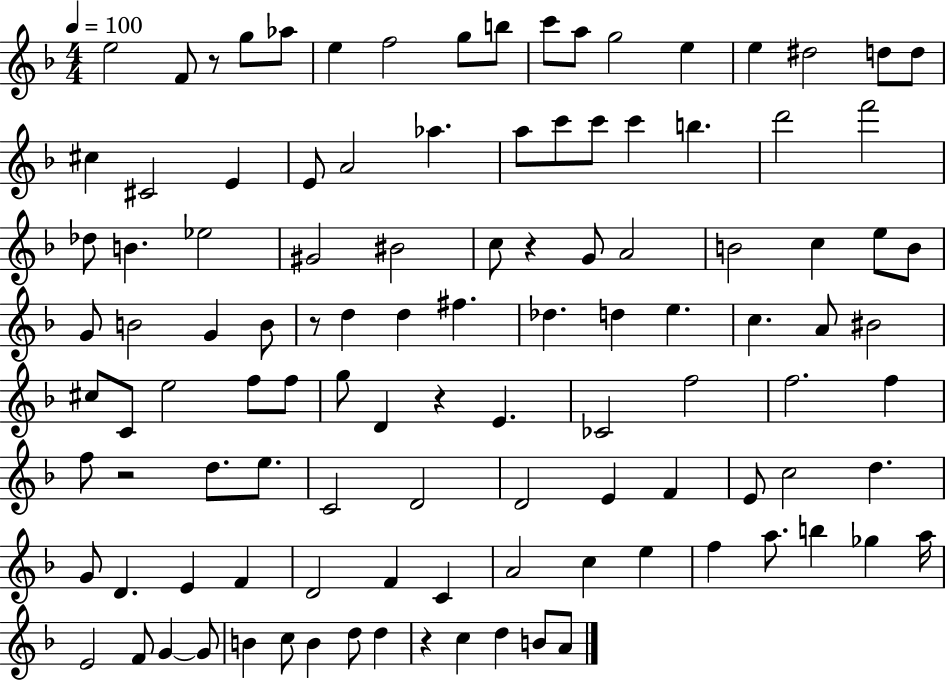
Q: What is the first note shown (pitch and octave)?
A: E5